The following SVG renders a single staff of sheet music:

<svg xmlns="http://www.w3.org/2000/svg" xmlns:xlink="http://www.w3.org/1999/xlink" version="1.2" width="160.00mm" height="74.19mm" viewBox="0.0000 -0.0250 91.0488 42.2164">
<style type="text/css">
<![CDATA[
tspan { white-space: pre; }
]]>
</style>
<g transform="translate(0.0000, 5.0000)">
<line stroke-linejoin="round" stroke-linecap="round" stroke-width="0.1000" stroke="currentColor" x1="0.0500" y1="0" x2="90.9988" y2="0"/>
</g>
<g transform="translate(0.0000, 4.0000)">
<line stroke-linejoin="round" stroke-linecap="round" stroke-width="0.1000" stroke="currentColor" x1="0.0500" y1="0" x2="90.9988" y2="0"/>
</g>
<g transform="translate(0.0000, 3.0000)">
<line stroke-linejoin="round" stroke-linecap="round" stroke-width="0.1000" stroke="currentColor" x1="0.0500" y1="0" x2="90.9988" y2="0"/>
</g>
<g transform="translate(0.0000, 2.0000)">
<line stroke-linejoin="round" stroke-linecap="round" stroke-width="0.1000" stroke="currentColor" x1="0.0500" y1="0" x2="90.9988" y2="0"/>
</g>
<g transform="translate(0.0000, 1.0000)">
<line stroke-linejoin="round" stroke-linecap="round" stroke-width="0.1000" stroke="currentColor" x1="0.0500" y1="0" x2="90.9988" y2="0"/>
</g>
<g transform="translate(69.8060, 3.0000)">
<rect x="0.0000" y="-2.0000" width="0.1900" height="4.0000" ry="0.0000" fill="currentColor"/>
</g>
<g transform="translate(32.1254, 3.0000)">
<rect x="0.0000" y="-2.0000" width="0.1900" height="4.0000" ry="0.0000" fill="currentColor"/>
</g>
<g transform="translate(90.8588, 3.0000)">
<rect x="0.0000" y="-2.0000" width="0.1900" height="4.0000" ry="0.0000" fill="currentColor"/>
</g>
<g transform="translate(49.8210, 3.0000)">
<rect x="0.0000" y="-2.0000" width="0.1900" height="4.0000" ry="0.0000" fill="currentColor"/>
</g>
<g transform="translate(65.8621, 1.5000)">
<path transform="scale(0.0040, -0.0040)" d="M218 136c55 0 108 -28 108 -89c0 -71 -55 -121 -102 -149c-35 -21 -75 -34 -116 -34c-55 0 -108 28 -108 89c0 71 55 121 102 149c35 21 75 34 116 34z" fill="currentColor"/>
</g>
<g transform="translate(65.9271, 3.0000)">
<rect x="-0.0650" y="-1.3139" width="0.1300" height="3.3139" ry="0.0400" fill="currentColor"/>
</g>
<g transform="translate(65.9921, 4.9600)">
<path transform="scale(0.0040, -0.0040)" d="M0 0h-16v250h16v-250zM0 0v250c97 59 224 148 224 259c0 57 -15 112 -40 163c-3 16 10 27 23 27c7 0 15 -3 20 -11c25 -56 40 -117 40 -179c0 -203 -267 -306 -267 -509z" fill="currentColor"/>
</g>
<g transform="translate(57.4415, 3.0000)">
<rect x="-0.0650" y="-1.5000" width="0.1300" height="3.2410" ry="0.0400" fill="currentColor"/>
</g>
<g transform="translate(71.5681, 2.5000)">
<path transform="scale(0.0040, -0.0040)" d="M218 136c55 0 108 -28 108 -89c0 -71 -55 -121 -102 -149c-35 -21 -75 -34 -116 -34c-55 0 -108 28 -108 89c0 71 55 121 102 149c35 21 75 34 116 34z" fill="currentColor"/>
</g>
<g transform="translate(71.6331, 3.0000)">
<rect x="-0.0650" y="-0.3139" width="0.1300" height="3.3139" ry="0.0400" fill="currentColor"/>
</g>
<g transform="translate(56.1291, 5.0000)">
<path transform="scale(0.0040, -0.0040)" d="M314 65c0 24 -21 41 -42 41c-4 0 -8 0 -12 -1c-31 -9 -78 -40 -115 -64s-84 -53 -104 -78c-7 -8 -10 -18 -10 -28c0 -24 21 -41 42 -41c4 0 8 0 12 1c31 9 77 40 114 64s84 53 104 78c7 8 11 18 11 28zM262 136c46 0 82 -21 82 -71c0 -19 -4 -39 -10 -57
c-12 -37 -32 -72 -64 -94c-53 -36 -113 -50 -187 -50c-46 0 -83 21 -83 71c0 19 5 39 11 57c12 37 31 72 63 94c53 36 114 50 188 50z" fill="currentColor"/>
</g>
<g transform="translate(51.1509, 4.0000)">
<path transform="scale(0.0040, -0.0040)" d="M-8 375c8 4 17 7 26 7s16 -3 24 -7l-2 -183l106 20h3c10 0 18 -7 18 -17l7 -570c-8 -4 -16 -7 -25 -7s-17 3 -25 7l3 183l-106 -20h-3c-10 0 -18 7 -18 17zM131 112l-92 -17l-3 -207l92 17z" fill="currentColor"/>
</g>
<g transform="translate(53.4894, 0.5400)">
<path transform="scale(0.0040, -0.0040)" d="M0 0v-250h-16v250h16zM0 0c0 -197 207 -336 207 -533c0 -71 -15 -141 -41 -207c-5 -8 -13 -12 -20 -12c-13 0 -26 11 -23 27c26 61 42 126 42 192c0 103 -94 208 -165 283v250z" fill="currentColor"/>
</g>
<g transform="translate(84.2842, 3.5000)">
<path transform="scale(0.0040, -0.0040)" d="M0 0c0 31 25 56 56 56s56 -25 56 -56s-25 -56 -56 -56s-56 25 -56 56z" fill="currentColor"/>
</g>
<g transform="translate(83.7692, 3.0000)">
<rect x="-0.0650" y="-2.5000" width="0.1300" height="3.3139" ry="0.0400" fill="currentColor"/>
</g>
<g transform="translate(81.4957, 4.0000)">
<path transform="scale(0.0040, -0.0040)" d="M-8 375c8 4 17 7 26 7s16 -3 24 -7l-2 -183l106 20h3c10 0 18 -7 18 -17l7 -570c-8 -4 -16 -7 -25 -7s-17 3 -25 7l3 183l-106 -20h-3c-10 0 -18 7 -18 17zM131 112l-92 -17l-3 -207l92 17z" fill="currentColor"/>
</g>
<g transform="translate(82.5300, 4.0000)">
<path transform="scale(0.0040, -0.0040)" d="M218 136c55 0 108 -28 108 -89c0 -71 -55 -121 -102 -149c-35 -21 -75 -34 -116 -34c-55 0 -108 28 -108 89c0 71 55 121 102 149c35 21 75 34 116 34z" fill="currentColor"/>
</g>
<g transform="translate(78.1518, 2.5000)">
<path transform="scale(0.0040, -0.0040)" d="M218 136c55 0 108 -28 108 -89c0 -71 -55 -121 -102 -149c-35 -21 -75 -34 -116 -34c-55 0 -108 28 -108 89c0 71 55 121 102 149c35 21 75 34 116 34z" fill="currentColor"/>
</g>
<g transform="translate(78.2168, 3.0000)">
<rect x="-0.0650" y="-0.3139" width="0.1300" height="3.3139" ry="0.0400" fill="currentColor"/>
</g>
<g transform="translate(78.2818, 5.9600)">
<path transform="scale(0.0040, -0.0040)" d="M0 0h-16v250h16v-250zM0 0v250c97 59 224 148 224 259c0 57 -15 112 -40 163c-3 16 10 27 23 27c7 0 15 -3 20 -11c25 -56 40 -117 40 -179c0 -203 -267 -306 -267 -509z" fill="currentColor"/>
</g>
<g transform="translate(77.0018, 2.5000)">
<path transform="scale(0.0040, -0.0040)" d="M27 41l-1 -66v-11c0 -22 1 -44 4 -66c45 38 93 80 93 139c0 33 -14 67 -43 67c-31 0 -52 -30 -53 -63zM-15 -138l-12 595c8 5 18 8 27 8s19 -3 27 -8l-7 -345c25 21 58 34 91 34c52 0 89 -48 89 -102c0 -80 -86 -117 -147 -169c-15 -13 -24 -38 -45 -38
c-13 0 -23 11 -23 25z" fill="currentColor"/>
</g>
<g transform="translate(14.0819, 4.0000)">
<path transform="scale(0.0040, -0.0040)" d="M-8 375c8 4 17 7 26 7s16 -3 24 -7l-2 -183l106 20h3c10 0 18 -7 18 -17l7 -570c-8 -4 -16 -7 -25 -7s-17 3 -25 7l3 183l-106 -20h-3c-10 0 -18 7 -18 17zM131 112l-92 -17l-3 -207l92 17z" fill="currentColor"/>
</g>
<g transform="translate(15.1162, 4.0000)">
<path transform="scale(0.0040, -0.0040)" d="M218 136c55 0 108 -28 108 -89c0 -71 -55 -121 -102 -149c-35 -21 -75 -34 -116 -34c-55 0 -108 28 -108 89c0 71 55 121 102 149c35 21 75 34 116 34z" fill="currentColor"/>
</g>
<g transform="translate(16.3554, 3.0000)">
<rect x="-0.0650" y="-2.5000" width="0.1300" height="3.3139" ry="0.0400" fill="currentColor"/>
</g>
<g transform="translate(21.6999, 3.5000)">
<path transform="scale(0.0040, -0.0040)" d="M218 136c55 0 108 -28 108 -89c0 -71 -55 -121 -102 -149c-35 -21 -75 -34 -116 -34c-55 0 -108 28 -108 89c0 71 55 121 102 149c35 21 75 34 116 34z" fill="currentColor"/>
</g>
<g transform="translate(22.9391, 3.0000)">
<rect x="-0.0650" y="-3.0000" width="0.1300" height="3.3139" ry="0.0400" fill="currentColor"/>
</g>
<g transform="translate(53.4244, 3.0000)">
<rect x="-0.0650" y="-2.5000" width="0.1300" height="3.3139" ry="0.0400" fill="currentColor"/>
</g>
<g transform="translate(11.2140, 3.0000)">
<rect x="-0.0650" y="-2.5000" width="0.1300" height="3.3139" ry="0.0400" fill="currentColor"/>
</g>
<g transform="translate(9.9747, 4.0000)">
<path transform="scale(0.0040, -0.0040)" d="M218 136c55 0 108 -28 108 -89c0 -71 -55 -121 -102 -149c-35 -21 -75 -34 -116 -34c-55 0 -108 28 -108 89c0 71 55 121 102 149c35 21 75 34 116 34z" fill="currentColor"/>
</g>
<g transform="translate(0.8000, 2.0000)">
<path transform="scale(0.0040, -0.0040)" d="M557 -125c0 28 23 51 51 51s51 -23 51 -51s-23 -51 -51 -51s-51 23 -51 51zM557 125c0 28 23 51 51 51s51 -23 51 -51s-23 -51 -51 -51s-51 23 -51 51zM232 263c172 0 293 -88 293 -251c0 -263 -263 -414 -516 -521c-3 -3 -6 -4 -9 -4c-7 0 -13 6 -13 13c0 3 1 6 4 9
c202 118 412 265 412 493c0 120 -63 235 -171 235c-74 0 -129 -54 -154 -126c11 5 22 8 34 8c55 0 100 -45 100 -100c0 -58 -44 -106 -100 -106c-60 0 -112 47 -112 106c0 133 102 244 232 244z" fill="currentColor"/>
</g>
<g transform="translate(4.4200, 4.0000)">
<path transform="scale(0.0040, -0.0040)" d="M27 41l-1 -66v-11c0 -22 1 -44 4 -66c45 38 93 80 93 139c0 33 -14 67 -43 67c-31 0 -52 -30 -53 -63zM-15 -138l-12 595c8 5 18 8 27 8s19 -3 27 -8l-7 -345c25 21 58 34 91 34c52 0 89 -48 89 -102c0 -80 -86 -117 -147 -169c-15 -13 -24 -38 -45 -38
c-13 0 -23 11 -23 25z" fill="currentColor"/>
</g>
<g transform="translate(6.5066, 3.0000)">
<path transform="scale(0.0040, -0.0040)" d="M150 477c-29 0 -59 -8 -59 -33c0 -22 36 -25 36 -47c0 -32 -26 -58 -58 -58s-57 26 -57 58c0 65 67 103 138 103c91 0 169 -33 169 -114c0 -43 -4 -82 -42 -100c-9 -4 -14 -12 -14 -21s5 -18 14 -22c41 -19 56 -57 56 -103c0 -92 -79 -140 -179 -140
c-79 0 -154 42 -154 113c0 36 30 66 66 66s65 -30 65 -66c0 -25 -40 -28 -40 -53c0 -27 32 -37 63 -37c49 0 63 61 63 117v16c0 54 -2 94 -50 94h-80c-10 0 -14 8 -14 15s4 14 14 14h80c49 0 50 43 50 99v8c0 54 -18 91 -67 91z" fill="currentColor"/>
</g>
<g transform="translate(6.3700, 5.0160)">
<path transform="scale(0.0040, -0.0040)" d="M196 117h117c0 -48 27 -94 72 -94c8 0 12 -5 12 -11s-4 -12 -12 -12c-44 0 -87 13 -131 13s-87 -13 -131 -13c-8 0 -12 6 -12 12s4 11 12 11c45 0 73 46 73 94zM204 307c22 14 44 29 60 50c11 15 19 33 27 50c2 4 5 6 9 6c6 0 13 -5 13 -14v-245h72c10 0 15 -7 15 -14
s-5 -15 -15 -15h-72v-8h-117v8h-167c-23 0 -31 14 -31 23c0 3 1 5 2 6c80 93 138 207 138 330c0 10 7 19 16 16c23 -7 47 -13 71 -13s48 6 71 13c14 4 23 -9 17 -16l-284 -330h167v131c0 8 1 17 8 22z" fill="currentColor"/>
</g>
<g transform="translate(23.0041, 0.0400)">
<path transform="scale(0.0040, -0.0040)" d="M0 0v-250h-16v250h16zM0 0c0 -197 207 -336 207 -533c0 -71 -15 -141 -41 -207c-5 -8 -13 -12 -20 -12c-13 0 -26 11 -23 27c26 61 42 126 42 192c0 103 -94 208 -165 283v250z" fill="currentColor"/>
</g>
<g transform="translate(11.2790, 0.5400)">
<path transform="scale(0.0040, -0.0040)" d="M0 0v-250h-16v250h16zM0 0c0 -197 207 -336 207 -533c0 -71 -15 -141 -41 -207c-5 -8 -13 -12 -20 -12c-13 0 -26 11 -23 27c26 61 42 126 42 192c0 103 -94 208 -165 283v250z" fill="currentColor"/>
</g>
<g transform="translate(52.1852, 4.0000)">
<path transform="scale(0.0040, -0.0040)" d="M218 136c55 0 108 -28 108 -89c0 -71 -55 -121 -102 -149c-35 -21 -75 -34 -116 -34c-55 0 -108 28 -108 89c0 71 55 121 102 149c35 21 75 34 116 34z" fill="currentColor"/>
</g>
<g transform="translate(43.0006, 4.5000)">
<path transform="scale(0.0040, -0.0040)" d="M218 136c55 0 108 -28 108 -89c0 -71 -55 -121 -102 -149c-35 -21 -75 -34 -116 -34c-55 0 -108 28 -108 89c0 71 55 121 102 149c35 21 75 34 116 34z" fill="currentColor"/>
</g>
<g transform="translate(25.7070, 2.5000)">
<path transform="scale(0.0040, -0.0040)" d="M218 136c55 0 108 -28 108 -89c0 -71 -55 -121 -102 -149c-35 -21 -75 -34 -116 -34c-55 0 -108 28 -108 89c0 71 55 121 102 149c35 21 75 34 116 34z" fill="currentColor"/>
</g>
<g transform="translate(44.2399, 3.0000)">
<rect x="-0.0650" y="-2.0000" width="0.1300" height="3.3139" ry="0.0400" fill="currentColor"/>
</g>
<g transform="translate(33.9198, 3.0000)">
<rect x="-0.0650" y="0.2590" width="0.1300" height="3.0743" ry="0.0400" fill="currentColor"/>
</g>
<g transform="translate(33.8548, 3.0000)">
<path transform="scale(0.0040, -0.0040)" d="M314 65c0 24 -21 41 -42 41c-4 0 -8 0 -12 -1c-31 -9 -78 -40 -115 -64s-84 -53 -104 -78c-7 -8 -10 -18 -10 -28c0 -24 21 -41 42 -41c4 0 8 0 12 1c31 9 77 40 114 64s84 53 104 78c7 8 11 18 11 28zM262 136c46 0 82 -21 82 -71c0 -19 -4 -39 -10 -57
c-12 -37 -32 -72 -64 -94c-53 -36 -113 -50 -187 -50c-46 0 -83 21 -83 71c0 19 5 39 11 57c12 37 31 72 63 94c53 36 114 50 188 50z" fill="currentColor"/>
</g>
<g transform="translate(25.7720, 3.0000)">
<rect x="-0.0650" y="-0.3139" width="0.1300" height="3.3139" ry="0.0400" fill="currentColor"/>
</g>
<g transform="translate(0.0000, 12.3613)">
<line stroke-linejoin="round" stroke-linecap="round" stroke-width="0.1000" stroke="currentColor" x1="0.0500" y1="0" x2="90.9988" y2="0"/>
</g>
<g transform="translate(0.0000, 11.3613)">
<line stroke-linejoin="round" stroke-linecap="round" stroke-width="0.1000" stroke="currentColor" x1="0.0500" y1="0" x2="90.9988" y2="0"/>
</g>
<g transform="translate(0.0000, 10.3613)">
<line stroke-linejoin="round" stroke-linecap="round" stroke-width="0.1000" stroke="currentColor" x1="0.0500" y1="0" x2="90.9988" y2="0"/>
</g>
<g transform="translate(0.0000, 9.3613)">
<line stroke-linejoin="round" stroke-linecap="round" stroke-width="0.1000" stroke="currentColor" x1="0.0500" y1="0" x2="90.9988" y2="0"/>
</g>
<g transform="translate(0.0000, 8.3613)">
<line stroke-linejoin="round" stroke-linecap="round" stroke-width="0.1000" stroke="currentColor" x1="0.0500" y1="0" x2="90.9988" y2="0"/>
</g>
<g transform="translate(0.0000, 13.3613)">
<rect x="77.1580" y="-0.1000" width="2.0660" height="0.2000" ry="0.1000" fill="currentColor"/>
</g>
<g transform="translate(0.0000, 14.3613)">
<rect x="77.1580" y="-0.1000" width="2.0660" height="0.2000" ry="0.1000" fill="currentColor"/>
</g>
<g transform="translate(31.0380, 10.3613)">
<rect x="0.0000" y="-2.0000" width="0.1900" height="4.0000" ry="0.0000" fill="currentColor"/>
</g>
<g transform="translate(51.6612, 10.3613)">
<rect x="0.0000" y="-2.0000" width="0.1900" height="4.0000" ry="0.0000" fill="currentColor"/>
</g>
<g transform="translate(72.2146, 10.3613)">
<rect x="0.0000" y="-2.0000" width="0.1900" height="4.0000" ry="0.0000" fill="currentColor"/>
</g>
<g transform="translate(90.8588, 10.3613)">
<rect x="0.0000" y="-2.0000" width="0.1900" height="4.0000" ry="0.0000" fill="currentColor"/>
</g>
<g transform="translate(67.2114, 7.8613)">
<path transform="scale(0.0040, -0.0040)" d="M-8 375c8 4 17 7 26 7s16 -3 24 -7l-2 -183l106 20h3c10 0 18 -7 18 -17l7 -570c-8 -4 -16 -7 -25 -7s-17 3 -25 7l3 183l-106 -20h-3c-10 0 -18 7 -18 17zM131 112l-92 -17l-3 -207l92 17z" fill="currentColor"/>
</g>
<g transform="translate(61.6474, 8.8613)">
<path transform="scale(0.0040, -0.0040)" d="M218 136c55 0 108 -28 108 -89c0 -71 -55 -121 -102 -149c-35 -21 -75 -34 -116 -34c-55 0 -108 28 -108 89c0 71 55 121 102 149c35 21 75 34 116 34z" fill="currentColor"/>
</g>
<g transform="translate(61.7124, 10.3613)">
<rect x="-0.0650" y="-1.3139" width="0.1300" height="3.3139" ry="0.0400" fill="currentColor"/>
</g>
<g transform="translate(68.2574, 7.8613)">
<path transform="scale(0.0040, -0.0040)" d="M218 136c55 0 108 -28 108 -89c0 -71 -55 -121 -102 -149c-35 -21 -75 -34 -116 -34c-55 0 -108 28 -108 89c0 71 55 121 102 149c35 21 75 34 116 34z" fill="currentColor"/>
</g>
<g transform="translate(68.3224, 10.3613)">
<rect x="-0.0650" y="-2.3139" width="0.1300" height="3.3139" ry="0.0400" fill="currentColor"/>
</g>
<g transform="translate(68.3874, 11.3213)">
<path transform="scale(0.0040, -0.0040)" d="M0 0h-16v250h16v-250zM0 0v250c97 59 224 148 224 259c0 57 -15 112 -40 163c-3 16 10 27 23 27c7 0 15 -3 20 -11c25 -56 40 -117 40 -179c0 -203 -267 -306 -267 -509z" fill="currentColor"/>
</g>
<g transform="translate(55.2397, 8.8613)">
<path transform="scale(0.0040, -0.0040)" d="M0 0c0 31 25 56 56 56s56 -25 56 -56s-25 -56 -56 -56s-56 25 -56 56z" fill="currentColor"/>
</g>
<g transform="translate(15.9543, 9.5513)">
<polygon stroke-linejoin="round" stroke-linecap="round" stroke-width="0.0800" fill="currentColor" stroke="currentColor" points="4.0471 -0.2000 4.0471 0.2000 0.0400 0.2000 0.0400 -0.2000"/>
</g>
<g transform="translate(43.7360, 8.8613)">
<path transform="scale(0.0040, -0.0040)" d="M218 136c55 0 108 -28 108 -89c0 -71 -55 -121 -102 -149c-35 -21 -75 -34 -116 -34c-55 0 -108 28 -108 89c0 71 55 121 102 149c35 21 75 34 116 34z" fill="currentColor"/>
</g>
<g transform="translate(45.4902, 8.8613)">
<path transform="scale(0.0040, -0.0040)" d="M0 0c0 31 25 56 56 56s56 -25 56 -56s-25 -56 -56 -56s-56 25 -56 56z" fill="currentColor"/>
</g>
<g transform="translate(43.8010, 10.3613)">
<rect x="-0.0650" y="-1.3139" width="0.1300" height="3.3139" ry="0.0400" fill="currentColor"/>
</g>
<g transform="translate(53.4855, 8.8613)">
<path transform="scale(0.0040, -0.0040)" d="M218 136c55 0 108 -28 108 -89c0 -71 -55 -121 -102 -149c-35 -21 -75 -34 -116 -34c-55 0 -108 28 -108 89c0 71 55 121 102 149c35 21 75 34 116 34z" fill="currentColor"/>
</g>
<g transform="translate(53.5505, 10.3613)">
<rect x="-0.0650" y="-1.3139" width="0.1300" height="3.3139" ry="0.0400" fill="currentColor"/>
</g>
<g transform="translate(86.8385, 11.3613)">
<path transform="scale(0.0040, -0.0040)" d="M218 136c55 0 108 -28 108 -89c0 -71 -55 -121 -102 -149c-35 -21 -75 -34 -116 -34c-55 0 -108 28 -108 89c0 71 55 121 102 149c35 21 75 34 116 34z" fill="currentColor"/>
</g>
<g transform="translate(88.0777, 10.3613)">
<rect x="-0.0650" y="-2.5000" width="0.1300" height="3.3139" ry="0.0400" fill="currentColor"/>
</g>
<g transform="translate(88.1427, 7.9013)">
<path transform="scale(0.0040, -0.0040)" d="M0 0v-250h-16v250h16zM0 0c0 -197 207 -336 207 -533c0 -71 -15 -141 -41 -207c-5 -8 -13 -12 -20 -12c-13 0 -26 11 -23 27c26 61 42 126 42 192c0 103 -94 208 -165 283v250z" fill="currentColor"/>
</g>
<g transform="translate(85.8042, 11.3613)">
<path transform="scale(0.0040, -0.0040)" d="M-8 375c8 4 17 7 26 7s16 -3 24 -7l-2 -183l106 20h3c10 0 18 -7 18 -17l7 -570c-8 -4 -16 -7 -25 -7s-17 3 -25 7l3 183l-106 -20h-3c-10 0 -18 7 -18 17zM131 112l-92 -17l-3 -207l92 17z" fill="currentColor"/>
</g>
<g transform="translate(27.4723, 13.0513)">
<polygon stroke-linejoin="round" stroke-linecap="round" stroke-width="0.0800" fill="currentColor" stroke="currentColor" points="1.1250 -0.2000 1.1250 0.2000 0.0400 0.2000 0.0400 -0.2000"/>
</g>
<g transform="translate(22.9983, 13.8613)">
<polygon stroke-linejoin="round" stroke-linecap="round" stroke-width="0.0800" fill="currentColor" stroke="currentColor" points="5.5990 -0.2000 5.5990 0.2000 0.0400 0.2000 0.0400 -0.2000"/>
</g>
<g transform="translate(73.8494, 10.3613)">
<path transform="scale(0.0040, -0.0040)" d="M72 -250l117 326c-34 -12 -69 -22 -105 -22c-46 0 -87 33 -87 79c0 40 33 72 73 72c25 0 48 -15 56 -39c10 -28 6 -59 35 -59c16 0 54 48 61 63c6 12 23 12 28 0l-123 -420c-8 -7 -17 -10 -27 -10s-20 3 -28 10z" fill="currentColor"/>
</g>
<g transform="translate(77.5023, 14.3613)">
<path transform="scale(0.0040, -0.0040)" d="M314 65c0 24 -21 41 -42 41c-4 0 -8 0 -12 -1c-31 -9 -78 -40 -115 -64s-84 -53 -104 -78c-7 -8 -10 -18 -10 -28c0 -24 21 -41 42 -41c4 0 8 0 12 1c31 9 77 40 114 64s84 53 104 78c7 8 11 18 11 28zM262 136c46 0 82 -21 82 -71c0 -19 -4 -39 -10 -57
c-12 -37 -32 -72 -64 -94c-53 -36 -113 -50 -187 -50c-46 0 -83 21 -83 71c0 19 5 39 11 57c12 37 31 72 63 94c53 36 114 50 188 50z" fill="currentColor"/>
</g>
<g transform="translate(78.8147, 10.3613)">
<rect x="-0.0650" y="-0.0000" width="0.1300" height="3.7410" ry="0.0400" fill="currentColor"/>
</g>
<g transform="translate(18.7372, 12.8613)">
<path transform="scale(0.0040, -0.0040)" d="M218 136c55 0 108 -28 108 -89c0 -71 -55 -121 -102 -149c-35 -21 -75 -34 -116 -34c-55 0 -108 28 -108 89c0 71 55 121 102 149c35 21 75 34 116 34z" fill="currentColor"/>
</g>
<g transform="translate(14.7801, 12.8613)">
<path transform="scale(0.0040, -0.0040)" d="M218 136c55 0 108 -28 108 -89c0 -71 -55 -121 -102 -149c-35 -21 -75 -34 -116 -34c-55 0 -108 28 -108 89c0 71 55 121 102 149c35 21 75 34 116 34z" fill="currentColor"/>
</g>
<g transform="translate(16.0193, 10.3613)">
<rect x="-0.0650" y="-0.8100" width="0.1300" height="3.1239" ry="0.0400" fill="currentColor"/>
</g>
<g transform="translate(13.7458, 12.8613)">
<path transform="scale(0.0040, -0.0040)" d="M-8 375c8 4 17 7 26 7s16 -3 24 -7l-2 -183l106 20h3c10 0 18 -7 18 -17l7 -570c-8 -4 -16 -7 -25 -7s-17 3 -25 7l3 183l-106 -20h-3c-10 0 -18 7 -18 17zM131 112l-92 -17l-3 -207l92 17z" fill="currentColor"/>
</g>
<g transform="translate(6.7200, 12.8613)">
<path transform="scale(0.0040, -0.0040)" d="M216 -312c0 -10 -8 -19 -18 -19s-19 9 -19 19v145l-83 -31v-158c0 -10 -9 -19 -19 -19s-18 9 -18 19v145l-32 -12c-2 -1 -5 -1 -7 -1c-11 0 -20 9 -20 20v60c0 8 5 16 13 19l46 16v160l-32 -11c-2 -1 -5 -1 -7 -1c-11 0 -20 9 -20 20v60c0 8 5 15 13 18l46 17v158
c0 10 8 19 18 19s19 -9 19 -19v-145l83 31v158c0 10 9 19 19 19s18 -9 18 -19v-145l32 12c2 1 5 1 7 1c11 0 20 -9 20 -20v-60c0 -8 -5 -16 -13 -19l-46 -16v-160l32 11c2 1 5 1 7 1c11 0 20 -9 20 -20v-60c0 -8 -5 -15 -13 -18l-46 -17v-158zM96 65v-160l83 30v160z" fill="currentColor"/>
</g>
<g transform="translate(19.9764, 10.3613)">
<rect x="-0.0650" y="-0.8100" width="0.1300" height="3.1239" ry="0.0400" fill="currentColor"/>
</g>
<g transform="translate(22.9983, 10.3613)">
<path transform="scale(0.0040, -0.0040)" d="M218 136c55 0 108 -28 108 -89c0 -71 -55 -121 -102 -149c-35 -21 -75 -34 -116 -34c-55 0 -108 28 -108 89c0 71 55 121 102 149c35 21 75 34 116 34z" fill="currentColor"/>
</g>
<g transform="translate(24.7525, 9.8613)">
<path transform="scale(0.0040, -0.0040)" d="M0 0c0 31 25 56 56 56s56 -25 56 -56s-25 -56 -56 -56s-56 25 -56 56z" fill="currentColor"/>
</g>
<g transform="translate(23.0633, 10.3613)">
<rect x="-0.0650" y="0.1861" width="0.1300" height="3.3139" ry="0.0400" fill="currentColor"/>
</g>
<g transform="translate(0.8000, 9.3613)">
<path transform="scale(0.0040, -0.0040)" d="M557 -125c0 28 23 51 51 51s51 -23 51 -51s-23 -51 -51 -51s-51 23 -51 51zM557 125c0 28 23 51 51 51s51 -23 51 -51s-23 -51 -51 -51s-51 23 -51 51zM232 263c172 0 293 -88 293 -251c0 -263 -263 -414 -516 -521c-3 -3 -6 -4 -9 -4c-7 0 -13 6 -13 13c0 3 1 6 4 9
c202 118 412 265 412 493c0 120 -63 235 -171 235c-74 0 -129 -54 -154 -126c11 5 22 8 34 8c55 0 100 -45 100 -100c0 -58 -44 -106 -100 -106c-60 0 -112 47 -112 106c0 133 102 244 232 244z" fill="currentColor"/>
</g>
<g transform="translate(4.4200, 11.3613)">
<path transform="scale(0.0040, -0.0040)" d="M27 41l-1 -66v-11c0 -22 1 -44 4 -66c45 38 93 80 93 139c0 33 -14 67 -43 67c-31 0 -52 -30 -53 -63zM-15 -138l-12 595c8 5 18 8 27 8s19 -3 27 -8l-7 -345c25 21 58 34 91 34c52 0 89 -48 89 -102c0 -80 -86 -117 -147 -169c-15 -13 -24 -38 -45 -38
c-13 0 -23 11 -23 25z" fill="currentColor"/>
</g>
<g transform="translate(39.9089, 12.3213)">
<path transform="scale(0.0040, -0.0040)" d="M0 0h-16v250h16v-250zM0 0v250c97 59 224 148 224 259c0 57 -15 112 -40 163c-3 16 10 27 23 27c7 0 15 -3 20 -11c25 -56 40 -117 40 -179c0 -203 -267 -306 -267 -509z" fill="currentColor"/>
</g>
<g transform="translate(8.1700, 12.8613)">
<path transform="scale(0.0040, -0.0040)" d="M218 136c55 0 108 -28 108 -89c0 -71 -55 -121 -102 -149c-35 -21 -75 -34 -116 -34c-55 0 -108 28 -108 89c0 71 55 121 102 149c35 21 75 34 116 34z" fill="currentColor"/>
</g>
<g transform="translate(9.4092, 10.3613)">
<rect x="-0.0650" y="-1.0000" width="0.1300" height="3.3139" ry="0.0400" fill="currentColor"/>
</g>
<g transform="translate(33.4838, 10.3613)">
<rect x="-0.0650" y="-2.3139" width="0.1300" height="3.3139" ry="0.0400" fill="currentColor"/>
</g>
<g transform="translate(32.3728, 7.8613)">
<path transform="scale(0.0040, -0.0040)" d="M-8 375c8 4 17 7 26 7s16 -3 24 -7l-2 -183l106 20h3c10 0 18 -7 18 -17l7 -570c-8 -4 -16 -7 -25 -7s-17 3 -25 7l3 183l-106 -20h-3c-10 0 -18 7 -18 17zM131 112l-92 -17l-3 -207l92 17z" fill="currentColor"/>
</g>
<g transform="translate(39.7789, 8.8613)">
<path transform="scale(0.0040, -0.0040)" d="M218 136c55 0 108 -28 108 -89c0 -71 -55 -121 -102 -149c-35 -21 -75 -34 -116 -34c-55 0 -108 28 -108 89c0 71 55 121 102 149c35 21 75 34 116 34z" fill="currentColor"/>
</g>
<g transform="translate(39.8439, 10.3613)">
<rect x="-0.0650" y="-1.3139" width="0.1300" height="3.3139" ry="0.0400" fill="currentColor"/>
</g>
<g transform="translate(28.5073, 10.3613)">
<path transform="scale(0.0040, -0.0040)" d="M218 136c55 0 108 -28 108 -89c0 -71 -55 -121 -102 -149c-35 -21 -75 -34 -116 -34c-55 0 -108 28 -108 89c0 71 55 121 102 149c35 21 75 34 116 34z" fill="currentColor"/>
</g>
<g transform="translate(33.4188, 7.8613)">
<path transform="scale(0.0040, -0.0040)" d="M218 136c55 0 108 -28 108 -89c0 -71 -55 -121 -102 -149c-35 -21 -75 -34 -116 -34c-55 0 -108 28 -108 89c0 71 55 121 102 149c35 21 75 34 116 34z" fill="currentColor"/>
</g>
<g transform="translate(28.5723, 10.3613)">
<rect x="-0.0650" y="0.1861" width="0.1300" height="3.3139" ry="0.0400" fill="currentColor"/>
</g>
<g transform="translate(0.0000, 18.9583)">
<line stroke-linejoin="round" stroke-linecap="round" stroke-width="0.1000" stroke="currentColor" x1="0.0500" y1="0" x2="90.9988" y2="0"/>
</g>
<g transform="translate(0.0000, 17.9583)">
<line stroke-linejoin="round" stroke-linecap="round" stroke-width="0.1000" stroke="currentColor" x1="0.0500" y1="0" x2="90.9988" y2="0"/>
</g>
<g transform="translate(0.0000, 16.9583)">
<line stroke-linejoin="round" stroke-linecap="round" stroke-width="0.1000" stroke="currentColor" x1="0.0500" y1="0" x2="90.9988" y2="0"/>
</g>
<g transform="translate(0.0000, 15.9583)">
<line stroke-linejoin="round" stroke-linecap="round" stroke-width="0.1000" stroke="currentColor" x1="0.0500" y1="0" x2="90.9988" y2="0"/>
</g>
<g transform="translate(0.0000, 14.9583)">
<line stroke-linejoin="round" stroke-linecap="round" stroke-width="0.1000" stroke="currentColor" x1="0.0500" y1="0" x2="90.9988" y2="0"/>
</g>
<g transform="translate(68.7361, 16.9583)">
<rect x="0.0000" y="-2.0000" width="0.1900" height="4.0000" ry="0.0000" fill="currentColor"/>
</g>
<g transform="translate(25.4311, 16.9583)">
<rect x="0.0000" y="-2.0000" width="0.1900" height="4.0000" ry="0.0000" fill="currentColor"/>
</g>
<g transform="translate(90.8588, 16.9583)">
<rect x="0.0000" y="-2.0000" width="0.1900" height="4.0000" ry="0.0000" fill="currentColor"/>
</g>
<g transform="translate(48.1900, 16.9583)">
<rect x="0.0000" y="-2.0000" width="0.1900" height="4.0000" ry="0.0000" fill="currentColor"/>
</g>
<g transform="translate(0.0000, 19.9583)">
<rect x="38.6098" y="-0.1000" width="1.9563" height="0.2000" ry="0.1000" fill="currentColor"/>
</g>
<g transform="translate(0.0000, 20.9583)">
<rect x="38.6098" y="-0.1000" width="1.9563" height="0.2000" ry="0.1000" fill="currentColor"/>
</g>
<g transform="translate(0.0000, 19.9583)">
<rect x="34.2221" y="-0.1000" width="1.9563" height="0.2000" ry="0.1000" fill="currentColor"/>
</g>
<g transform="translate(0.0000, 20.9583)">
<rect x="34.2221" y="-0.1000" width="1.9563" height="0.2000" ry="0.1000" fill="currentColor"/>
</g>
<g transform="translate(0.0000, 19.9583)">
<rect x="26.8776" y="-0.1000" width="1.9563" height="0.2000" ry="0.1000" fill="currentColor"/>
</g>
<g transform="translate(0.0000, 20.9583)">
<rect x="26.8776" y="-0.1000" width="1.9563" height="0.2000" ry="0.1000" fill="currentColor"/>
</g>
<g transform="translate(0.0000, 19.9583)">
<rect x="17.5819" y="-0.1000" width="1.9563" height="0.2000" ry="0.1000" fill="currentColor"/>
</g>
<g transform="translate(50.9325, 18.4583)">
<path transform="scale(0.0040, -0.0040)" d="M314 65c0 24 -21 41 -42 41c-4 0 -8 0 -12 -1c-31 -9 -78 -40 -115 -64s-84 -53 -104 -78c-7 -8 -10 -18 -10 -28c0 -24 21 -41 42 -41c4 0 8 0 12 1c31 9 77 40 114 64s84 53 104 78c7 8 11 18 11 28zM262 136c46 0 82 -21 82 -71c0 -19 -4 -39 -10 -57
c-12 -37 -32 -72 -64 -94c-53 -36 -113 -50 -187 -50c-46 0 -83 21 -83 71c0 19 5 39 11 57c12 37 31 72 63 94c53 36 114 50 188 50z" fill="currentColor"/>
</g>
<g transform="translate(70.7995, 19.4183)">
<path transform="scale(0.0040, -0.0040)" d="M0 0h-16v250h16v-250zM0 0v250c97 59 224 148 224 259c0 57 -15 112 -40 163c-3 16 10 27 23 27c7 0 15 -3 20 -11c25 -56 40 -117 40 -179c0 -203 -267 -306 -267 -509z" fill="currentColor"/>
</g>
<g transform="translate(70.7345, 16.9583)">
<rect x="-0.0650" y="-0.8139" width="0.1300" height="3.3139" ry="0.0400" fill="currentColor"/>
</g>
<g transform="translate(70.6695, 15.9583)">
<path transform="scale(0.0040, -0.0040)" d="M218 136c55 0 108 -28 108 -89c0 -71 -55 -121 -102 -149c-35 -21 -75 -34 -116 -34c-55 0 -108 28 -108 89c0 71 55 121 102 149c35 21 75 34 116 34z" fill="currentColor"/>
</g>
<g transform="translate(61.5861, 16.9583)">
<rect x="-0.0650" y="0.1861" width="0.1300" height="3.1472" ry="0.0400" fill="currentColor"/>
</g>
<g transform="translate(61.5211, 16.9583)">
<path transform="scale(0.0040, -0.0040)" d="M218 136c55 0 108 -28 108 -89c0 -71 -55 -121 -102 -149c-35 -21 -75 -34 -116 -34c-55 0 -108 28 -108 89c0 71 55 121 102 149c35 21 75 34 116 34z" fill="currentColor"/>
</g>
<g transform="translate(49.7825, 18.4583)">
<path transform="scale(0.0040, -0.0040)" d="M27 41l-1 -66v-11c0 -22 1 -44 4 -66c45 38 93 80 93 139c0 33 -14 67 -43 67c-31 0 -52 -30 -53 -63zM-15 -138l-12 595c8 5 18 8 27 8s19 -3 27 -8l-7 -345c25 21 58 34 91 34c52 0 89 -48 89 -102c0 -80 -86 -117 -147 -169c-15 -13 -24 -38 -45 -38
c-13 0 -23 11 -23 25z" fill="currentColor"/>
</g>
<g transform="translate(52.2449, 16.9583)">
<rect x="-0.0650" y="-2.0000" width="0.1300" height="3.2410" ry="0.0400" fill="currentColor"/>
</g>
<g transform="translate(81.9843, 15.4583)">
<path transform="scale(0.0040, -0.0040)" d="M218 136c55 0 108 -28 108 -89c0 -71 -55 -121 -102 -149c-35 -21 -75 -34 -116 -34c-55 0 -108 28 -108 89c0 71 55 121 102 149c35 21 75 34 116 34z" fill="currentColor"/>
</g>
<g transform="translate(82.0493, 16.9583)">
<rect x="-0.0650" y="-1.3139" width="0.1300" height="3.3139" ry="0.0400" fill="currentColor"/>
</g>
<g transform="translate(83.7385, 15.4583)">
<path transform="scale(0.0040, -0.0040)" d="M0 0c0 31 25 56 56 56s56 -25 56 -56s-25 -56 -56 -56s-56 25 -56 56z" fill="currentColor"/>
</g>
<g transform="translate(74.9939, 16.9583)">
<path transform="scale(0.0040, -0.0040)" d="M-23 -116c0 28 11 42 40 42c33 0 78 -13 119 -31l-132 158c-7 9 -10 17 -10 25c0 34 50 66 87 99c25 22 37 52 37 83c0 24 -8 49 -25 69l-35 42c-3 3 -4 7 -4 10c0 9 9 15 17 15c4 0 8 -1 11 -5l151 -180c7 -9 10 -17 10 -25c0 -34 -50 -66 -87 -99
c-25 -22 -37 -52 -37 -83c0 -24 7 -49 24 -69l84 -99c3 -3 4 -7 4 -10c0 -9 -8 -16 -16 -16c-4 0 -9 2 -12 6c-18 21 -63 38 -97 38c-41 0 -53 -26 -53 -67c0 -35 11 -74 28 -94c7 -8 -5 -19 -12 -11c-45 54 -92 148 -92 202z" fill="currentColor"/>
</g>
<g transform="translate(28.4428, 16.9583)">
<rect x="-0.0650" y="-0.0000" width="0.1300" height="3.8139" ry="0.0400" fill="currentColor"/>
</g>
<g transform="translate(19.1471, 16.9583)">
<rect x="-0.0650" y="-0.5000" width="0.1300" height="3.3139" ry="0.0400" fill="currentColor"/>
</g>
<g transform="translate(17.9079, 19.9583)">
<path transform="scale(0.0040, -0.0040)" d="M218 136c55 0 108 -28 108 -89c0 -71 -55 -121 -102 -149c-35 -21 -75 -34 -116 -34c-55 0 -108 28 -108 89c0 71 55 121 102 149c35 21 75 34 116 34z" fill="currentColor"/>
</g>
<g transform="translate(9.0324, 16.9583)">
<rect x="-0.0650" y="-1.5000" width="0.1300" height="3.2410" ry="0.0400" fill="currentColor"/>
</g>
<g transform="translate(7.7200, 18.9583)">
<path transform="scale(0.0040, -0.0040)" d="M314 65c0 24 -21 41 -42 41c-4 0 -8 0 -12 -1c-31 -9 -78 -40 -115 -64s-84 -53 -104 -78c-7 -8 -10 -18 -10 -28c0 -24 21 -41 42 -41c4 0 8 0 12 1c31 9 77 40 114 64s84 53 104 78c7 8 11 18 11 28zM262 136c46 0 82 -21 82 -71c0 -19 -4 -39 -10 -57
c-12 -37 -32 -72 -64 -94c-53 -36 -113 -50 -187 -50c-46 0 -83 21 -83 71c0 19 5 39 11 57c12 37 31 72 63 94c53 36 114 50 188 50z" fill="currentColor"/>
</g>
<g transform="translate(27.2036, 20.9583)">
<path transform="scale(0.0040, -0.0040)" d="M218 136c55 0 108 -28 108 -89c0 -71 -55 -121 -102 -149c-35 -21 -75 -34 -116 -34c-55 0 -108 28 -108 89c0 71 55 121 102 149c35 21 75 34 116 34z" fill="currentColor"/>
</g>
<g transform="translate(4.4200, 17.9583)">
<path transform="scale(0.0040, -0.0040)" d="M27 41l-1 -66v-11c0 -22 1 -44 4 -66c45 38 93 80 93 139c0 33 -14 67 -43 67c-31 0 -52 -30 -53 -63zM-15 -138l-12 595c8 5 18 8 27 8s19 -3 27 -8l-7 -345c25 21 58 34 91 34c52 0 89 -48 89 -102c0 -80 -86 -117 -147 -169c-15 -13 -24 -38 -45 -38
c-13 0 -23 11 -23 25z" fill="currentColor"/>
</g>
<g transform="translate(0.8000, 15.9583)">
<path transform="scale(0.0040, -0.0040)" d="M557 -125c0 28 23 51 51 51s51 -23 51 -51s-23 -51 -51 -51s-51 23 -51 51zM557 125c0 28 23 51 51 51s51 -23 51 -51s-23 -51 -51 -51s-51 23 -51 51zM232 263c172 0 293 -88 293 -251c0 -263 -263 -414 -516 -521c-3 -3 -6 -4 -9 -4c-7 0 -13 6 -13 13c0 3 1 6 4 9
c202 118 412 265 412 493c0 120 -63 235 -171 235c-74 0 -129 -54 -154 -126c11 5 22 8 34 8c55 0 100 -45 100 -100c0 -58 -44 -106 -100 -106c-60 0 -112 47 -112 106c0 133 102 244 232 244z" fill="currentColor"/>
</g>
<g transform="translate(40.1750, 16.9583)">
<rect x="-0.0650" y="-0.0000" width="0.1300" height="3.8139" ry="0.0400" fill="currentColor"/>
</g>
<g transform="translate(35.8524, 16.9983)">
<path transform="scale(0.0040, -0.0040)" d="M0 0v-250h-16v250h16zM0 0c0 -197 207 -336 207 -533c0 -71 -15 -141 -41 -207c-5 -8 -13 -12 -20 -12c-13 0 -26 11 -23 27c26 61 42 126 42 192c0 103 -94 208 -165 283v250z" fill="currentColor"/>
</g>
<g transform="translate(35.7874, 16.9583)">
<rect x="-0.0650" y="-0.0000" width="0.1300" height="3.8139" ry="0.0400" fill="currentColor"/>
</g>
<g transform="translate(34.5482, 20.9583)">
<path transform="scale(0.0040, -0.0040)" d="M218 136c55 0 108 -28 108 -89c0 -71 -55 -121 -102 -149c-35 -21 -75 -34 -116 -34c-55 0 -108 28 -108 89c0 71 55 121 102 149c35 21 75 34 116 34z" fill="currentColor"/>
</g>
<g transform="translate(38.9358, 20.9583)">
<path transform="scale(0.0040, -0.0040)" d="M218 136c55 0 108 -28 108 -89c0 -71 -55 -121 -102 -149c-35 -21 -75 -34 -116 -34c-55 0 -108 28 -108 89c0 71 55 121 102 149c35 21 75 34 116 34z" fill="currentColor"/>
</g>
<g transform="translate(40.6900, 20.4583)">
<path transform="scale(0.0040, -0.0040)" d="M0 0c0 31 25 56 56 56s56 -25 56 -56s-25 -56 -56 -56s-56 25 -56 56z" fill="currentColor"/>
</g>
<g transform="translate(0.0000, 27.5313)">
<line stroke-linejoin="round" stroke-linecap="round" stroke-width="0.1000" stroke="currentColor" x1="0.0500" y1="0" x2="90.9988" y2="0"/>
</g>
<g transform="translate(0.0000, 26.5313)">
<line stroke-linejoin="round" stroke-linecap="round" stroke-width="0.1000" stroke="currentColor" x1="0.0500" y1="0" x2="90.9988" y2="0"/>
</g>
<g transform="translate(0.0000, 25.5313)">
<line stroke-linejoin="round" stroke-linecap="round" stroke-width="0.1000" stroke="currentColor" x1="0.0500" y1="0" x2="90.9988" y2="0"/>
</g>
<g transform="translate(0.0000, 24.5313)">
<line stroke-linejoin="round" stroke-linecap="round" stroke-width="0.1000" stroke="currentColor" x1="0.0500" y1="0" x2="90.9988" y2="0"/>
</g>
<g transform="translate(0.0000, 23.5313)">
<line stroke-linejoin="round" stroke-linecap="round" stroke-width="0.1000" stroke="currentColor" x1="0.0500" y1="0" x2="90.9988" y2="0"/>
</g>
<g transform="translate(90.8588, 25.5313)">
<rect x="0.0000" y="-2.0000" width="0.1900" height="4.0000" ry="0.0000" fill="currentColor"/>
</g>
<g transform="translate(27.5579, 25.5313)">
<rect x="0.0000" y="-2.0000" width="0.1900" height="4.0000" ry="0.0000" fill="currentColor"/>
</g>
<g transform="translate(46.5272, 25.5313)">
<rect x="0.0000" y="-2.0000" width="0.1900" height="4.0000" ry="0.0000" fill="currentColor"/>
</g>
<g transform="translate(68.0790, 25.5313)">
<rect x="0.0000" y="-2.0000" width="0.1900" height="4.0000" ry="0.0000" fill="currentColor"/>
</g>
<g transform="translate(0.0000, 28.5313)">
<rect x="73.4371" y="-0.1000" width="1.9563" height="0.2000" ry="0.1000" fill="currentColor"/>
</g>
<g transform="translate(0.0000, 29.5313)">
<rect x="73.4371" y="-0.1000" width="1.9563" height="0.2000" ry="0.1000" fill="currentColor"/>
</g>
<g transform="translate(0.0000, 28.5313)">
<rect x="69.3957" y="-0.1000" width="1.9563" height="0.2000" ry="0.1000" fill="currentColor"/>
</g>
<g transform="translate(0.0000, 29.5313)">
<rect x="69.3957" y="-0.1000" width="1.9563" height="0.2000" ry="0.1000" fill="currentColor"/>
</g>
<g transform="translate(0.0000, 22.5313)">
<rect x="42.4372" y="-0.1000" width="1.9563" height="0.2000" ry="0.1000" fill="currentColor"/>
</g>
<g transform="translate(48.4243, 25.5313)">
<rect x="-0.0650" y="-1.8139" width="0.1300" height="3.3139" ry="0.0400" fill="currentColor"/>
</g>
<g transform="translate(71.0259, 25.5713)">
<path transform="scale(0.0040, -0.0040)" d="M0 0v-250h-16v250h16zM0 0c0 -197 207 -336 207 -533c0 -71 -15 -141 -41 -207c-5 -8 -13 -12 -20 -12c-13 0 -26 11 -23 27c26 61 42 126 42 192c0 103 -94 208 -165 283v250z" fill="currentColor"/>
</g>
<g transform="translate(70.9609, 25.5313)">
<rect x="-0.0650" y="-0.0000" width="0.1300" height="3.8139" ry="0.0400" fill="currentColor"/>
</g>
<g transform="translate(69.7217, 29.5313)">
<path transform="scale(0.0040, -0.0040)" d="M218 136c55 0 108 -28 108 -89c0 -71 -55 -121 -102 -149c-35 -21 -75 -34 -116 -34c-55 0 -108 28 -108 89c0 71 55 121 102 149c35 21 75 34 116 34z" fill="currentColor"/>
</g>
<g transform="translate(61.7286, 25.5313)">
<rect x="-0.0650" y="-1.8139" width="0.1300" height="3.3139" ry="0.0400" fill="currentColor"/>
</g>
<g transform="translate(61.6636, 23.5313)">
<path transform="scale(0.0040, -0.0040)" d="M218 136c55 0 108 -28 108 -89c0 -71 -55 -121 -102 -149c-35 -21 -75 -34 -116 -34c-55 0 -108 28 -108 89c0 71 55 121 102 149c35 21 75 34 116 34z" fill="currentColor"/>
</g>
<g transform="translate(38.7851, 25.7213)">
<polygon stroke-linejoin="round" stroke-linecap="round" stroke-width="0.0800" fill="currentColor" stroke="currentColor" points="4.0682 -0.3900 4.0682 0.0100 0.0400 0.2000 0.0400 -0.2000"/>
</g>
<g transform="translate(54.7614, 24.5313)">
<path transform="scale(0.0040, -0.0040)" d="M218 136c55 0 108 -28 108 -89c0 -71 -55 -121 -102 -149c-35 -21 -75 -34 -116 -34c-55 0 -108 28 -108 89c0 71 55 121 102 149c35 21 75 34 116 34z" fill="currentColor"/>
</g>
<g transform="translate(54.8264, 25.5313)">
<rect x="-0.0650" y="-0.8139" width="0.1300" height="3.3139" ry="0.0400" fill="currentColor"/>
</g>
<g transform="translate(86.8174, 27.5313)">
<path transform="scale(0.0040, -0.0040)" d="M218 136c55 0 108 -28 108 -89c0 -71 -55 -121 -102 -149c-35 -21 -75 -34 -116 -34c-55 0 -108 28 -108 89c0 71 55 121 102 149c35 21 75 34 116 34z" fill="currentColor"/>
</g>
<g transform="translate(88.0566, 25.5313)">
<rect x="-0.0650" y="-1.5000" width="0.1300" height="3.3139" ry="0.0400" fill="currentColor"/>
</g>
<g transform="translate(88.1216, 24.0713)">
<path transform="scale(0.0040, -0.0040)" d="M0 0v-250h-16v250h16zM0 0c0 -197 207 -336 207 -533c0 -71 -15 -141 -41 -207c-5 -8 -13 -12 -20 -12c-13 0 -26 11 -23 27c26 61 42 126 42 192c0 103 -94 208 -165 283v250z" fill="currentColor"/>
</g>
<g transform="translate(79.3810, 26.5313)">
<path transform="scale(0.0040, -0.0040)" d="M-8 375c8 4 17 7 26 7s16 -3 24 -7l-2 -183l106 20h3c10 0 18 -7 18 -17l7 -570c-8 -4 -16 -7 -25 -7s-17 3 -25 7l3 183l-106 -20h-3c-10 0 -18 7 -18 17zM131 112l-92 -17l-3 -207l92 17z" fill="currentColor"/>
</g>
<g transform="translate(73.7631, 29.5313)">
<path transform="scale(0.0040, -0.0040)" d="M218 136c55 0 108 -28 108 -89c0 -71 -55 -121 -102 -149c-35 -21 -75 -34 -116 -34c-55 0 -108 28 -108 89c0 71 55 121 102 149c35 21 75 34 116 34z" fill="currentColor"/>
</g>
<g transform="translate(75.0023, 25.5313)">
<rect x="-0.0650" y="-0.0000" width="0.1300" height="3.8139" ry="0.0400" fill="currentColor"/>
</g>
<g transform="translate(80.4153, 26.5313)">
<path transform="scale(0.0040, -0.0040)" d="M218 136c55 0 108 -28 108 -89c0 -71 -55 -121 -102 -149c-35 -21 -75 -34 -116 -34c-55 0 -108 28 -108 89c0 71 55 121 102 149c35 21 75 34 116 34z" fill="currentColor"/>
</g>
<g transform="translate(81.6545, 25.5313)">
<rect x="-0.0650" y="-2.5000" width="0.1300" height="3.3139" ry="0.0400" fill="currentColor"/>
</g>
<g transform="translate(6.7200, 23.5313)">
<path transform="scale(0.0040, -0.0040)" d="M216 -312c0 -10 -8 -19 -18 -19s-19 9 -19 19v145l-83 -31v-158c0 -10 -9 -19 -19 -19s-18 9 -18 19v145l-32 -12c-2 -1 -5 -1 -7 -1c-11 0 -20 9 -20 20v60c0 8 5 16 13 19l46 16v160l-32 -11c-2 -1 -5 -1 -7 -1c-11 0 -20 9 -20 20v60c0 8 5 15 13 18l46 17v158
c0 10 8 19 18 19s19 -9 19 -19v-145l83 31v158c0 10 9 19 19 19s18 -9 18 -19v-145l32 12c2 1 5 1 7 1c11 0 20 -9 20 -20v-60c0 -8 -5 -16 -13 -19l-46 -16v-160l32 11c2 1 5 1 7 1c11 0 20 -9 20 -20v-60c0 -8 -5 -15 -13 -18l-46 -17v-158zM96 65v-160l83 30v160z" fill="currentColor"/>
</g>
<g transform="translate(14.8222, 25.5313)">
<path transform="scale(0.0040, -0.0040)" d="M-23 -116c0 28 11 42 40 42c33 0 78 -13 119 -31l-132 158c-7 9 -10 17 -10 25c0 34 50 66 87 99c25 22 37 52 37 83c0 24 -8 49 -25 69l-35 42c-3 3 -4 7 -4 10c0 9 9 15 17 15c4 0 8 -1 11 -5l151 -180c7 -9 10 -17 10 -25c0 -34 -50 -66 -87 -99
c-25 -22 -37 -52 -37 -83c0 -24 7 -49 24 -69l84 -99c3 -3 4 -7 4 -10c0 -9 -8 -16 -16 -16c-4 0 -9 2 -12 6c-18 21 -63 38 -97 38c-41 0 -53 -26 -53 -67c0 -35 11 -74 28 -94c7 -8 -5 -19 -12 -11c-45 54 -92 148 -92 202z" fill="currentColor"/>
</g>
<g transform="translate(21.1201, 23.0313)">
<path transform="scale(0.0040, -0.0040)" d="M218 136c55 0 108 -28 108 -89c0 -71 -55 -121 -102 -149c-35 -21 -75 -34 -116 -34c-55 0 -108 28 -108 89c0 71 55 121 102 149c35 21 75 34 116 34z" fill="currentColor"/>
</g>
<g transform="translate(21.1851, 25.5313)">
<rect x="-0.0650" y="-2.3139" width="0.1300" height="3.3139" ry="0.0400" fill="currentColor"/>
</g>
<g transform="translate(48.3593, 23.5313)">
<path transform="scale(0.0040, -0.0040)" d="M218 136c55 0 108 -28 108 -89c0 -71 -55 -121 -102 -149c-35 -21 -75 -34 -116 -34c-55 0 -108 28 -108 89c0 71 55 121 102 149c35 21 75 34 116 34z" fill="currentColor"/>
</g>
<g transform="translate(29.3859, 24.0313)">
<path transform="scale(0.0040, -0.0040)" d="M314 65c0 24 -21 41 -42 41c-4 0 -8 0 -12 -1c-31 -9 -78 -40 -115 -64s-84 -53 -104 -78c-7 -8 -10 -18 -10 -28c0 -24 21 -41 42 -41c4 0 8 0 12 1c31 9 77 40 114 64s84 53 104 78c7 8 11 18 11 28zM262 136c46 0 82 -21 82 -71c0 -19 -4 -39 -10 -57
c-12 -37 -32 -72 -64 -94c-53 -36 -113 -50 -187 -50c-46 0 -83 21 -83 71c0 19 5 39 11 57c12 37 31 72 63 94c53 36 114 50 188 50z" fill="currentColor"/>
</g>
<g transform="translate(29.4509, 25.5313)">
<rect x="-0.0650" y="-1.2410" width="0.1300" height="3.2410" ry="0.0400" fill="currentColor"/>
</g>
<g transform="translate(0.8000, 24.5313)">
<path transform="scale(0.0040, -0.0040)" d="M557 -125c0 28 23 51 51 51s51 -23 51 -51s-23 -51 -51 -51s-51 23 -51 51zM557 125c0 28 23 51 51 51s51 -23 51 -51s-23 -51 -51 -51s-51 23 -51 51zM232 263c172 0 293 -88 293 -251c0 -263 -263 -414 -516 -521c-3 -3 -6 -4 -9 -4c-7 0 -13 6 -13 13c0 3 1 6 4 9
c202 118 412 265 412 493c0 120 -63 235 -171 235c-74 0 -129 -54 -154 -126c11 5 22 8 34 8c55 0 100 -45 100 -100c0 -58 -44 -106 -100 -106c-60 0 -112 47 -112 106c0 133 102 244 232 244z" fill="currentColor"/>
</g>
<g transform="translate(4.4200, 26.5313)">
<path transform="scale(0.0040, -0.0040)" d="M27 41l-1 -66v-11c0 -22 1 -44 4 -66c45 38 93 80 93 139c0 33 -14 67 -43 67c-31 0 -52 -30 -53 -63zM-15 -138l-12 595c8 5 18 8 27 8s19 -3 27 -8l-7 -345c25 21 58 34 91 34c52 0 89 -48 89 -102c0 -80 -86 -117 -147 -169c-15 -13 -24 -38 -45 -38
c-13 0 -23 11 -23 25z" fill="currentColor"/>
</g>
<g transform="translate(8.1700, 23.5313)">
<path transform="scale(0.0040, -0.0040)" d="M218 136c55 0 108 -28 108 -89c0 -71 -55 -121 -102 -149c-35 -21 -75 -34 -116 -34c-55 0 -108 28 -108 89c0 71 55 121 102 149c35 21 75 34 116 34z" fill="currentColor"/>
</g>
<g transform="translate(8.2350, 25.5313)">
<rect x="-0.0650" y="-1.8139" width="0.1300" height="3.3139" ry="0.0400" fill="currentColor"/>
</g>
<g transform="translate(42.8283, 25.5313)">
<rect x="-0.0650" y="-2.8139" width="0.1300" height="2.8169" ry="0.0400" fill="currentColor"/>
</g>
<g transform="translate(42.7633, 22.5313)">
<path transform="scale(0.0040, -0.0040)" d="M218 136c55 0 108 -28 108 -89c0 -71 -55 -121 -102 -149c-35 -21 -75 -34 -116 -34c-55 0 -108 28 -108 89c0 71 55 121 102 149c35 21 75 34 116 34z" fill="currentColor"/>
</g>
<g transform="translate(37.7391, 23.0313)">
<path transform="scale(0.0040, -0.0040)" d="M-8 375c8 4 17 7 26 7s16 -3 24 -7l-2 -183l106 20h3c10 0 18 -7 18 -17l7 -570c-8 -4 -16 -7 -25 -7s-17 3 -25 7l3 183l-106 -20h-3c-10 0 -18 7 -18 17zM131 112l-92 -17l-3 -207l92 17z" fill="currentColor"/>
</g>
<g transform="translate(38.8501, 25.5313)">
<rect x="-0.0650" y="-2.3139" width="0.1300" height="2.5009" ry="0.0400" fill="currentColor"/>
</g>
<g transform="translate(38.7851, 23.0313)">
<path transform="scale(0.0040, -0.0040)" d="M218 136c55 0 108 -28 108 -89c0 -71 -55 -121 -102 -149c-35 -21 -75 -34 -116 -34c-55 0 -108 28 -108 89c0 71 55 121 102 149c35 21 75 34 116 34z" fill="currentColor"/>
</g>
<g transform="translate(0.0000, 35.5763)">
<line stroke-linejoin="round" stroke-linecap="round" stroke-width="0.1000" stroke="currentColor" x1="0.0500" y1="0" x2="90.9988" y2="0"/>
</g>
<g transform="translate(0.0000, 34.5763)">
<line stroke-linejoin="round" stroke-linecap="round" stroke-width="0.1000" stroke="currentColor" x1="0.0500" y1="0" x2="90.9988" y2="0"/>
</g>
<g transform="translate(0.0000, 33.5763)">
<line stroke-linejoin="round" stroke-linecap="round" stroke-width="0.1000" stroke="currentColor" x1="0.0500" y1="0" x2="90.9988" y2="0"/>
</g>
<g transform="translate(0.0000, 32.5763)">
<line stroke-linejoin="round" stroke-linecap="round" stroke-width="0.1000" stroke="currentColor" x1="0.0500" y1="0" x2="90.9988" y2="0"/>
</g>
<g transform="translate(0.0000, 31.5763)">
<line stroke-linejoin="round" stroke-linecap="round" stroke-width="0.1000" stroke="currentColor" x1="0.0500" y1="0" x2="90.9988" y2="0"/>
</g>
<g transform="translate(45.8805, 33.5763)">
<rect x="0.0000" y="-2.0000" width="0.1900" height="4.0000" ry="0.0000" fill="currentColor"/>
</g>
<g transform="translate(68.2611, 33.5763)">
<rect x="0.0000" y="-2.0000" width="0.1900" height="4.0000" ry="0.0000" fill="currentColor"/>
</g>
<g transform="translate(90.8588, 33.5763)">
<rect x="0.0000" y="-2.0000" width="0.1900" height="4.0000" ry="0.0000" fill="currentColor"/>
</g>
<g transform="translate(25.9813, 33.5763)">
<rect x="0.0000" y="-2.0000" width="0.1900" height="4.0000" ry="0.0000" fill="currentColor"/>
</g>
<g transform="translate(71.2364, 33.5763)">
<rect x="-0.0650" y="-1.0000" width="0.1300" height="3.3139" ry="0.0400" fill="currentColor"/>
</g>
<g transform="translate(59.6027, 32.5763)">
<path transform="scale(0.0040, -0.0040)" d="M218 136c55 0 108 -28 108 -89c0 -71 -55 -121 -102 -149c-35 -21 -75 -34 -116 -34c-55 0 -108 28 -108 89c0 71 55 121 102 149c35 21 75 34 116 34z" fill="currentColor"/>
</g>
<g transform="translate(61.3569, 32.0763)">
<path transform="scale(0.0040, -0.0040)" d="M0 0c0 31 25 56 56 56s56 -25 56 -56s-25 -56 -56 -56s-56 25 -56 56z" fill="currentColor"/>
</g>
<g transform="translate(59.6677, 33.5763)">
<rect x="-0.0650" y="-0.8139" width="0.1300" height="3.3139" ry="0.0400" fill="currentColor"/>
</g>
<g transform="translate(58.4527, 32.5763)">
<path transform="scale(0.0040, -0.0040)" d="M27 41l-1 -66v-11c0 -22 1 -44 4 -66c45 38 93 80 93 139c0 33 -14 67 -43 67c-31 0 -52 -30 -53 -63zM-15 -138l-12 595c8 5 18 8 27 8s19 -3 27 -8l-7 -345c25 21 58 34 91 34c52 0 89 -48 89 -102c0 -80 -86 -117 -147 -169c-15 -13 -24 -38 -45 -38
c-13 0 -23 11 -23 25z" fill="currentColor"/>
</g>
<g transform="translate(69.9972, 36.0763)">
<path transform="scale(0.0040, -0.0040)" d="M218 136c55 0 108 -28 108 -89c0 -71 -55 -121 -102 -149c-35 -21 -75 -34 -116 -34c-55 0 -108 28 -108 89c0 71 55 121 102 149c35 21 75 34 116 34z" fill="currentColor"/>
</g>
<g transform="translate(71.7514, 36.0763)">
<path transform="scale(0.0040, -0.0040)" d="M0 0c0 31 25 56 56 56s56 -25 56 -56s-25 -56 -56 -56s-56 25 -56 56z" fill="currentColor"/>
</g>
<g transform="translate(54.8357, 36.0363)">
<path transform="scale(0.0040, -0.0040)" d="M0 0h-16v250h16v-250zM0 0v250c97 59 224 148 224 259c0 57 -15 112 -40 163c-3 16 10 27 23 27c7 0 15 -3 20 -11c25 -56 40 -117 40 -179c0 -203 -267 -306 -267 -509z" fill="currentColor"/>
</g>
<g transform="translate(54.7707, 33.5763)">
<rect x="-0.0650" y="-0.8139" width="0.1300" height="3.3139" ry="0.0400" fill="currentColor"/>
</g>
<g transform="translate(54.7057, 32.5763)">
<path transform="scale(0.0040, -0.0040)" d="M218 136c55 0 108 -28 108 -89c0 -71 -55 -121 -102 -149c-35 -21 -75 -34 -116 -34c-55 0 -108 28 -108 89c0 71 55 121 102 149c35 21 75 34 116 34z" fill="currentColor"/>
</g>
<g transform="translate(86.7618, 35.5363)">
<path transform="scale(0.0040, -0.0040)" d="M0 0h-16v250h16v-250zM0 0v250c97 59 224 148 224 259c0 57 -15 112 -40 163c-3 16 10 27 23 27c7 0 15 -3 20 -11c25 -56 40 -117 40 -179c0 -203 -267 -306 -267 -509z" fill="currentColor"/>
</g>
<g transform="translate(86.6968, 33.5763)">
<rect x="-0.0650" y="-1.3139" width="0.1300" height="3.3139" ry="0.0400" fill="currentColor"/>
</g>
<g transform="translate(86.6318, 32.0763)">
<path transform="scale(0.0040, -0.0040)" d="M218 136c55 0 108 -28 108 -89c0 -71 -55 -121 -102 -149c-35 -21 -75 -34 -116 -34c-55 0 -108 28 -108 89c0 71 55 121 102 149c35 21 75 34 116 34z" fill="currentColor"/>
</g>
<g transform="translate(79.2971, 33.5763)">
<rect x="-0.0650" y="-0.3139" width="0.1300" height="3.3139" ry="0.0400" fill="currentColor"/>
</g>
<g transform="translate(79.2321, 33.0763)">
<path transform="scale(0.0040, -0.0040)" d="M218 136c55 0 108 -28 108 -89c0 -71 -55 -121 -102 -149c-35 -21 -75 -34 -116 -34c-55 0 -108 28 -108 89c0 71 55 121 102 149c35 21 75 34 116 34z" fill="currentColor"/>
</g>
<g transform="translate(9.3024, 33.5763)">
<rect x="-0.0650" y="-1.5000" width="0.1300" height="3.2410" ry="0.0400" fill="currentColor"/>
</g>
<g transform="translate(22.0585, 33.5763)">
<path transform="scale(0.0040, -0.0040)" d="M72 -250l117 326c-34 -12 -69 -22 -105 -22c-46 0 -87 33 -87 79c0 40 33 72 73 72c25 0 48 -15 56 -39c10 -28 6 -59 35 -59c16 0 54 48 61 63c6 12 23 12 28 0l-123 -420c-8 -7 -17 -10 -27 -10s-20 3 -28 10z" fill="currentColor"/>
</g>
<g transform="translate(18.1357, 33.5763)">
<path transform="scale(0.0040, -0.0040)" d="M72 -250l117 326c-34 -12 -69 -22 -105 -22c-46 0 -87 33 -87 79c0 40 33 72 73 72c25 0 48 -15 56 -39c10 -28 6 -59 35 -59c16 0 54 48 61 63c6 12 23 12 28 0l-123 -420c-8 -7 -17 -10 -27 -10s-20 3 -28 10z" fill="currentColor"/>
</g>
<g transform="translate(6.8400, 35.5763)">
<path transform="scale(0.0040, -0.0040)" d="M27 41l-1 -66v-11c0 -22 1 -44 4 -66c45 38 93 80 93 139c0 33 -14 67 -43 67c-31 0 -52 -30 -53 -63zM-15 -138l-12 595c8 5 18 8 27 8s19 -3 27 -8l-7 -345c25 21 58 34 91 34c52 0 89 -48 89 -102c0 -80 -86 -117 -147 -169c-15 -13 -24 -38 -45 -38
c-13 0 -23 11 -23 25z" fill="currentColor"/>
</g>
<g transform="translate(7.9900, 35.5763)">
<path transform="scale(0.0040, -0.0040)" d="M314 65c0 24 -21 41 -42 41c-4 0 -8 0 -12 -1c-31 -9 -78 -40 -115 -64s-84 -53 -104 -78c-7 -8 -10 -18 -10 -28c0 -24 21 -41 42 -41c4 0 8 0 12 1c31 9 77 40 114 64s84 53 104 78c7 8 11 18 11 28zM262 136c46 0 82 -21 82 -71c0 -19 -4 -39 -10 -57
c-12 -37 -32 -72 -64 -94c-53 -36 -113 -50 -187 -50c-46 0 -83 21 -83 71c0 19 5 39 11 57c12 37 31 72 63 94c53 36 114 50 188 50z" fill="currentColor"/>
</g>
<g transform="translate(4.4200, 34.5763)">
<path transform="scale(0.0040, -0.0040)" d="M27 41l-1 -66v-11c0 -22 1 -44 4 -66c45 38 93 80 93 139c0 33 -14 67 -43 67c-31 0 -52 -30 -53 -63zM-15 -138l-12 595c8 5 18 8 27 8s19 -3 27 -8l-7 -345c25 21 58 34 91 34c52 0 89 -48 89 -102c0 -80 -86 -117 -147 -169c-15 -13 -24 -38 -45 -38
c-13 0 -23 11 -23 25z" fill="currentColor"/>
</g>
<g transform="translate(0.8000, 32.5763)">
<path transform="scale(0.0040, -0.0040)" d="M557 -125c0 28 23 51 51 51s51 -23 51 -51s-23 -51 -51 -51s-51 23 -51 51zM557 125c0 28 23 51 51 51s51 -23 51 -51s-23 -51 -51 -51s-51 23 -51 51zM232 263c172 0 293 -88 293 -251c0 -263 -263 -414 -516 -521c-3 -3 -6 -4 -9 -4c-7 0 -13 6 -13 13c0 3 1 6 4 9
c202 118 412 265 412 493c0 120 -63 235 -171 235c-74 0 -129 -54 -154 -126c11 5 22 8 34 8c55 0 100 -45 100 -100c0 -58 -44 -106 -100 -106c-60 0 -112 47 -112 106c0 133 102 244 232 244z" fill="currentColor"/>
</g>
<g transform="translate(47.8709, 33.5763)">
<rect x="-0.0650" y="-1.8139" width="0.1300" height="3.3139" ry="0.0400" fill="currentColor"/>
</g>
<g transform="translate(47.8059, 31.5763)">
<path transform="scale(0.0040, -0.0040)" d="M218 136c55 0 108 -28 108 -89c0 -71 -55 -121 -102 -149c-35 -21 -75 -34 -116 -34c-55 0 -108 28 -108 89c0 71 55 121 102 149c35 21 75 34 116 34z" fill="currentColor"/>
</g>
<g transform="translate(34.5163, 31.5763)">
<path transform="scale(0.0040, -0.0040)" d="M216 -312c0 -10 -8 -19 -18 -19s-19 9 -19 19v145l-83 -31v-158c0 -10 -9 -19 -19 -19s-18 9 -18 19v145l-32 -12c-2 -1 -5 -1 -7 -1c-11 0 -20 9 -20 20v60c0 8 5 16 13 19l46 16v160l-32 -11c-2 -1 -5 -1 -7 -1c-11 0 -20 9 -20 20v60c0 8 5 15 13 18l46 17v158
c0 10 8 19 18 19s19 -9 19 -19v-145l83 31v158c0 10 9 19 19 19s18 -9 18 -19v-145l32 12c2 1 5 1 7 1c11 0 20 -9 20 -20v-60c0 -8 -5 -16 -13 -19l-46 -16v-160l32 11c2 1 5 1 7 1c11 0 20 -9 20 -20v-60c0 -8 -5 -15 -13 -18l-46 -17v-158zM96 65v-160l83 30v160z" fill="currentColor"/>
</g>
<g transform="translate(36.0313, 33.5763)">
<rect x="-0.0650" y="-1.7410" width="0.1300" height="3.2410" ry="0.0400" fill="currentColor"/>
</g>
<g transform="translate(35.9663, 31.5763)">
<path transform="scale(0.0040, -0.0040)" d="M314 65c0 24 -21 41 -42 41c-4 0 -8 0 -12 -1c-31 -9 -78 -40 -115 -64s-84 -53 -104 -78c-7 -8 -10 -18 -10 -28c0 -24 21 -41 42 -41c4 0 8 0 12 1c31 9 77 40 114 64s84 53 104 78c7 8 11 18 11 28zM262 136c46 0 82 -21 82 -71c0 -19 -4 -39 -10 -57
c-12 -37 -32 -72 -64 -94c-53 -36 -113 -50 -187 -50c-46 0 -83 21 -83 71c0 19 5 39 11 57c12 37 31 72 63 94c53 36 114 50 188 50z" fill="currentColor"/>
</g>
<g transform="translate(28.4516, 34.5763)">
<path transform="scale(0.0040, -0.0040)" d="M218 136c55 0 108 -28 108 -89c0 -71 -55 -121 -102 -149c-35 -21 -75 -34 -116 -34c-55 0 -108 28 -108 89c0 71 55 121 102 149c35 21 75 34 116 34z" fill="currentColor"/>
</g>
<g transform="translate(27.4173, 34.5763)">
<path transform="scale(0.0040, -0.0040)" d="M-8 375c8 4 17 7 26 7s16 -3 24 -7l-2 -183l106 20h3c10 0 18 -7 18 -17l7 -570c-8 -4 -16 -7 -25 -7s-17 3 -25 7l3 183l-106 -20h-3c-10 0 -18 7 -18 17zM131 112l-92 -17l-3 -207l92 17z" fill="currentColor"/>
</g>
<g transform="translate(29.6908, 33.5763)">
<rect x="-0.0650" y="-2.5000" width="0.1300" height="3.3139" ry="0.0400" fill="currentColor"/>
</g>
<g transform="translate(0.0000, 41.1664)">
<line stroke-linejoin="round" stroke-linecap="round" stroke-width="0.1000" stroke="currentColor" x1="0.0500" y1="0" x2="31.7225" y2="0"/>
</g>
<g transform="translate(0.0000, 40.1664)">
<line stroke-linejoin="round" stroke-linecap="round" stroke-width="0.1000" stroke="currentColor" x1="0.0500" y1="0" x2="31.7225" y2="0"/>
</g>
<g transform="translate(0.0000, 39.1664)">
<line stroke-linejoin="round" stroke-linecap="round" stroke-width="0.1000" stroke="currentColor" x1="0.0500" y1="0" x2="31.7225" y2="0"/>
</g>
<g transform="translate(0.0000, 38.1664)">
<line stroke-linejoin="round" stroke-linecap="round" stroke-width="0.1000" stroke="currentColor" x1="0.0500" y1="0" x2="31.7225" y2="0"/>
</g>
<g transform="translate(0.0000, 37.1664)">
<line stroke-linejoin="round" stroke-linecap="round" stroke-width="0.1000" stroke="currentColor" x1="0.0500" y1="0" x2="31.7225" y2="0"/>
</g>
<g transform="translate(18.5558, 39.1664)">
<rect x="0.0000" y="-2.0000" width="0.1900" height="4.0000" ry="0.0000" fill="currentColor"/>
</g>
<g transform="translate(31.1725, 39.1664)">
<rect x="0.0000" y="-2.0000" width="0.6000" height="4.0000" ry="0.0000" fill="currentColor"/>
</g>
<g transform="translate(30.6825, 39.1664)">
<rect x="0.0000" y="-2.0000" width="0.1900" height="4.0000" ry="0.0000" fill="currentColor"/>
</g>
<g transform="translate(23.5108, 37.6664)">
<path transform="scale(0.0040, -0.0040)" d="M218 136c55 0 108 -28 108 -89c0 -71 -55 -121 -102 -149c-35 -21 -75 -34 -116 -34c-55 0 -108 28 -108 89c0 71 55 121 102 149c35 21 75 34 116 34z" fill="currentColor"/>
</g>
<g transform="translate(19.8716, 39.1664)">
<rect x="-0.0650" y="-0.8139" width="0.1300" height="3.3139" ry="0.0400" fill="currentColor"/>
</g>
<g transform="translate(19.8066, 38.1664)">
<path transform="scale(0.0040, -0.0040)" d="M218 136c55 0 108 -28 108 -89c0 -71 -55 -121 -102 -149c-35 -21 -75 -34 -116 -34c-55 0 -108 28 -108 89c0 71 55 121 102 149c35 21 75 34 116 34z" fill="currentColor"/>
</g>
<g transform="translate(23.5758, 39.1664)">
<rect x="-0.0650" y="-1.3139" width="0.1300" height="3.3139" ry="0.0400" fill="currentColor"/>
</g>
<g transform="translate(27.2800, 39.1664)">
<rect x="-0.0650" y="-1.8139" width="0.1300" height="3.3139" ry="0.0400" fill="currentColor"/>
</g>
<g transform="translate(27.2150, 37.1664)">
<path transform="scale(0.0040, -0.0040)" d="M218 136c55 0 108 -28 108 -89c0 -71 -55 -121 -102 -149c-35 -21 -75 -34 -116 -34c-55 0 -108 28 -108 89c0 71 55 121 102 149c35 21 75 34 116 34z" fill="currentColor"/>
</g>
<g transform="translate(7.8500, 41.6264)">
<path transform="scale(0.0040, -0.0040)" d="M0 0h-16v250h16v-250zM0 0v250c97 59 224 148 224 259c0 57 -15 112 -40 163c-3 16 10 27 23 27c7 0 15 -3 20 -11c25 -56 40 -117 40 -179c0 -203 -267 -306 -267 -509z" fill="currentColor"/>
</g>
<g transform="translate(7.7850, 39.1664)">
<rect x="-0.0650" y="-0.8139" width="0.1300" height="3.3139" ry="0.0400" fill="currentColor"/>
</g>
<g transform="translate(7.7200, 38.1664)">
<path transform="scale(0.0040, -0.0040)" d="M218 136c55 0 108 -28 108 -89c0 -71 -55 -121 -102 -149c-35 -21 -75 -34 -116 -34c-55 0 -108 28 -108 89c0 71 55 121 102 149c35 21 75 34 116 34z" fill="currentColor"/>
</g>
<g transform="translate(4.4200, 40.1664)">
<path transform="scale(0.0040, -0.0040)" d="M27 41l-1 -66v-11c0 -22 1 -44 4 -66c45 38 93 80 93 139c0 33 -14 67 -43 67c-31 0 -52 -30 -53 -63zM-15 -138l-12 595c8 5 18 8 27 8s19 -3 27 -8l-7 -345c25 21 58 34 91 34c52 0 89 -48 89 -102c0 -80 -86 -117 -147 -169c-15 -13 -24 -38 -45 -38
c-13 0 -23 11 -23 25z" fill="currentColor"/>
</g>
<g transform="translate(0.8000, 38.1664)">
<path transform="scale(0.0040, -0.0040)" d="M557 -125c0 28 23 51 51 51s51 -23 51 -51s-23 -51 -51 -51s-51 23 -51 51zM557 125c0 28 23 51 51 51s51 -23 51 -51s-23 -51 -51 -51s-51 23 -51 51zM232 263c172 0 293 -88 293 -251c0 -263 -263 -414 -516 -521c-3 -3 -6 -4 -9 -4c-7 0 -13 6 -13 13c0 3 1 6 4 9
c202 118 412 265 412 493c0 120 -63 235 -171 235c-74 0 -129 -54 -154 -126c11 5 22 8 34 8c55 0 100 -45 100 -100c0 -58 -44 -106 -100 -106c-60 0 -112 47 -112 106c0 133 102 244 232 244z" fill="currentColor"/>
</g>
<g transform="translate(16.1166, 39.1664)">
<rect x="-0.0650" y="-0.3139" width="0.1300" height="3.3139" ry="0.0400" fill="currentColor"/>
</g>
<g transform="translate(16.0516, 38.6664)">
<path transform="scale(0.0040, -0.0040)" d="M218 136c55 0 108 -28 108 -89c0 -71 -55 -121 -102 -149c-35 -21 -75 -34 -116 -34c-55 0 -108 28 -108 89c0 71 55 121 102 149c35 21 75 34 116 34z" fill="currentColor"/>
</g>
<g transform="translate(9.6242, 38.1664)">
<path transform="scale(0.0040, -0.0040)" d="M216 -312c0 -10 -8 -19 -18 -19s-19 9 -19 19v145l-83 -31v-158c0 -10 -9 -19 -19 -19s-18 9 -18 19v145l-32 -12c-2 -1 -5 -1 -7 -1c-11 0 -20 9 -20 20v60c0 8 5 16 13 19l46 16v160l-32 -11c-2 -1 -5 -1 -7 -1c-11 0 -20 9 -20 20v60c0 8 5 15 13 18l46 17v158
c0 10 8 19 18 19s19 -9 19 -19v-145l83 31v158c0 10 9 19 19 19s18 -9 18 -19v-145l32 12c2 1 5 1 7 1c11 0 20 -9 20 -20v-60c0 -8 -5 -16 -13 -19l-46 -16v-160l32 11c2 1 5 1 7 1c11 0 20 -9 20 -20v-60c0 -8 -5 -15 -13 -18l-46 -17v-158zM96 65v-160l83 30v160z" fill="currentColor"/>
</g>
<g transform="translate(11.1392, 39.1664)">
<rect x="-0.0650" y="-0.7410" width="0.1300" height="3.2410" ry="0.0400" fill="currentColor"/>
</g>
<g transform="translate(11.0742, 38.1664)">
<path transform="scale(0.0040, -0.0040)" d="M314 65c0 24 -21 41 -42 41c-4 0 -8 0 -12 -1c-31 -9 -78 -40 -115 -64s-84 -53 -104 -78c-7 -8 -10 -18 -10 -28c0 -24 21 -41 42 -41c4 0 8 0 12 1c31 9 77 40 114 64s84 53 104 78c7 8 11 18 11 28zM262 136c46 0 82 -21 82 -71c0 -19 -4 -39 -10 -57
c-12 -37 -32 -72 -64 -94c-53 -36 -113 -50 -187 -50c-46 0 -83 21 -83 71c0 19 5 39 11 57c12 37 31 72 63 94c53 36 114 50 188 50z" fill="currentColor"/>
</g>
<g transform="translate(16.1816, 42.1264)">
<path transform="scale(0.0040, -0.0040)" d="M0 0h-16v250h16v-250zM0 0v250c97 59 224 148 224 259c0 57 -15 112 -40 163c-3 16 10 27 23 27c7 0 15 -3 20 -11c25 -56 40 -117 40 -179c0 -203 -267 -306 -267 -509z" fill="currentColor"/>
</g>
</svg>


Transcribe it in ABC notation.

X:1
T:
M:3/4
L:1/8
K:F clef=bass
B,, =B,,2 C, E,2 | D,4 A,,2 | =B,, G,,4 G, | E,2 _E, =B,,3 |
^F,,2 =F,, =F,, D,3/2 D,/2 | =B,2 G, G,3 | G,3 G,2 =B, | z C,,4 =B,, |
G,,4 E,,2 | C,,2 C,, C,,3 | _A,,4 D,2 | F, z2 G,3 |
^A,2 z2 B,2 | G,4 =B, C | A,2 F,2 A,2 | C,, C,,2 =B,,2 G,, |
_G,,4 z z | =B,,2 ^A,4 | A,2 F, _F,3 | F,,3 E,2 G, |
F, ^F,4 E, | F,2 G,2 A,2 |]